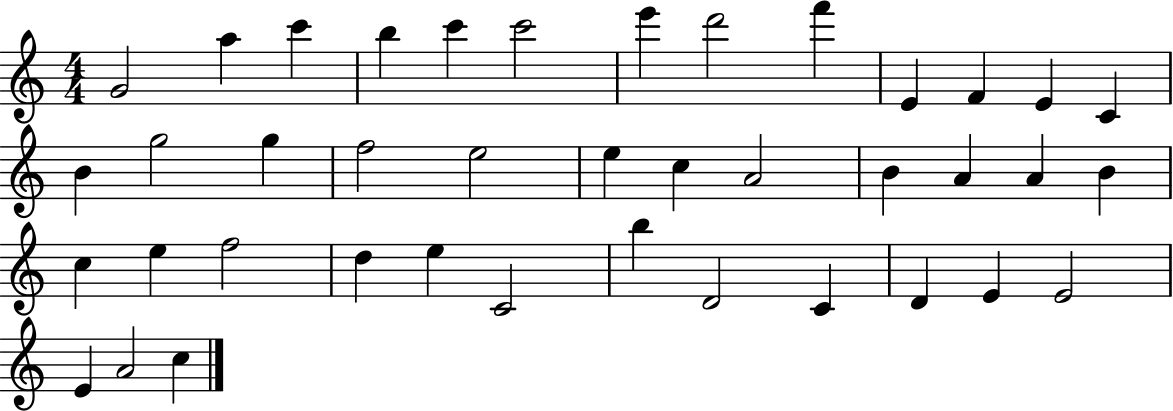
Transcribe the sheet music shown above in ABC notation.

X:1
T:
M:4/4
L:1/8
K:C
G4 a2 c'2 | b2 c'2 c'4 | e'2 d'4 f'2 | E2 F2 E2 C2 |
B2 g4 g2 | f4 e4 | e2 c2 A4 | B2 A2 A2 B2 |
c2 e2 f4 | d2 e2 C4 | b2 D4 C2 | D2 E2 E4 |
E2 A4 c2 |]